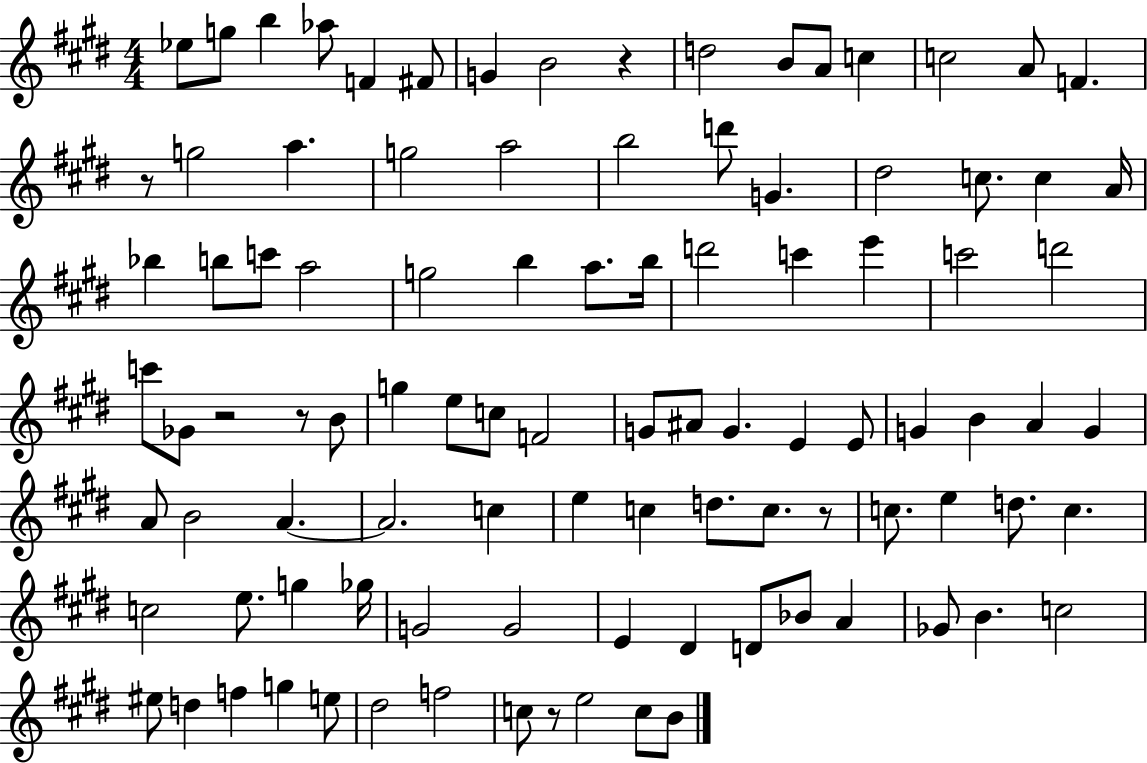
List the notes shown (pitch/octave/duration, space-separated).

Eb5/e G5/e B5/q Ab5/e F4/q F#4/e G4/q B4/h R/q D5/h B4/e A4/e C5/q C5/h A4/e F4/q. R/e G5/h A5/q. G5/h A5/h B5/h D6/e G4/q. D#5/h C5/e. C5/q A4/s Bb5/q B5/e C6/e A5/h G5/h B5/q A5/e. B5/s D6/h C6/q E6/q C6/h D6/h C6/e Gb4/e R/h R/e B4/e G5/q E5/e C5/e F4/h G4/e A#4/e G4/q. E4/q E4/e G4/q B4/q A4/q G4/q A4/e B4/h A4/q. A4/h. C5/q E5/q C5/q D5/e. C5/e. R/e C5/e. E5/q D5/e. C5/q. C5/h E5/e. G5/q Gb5/s G4/h G4/h E4/q D#4/q D4/e Bb4/e A4/q Gb4/e B4/q. C5/h E#5/e D5/q F5/q G5/q E5/e D#5/h F5/h C5/e R/e E5/h C5/e B4/e